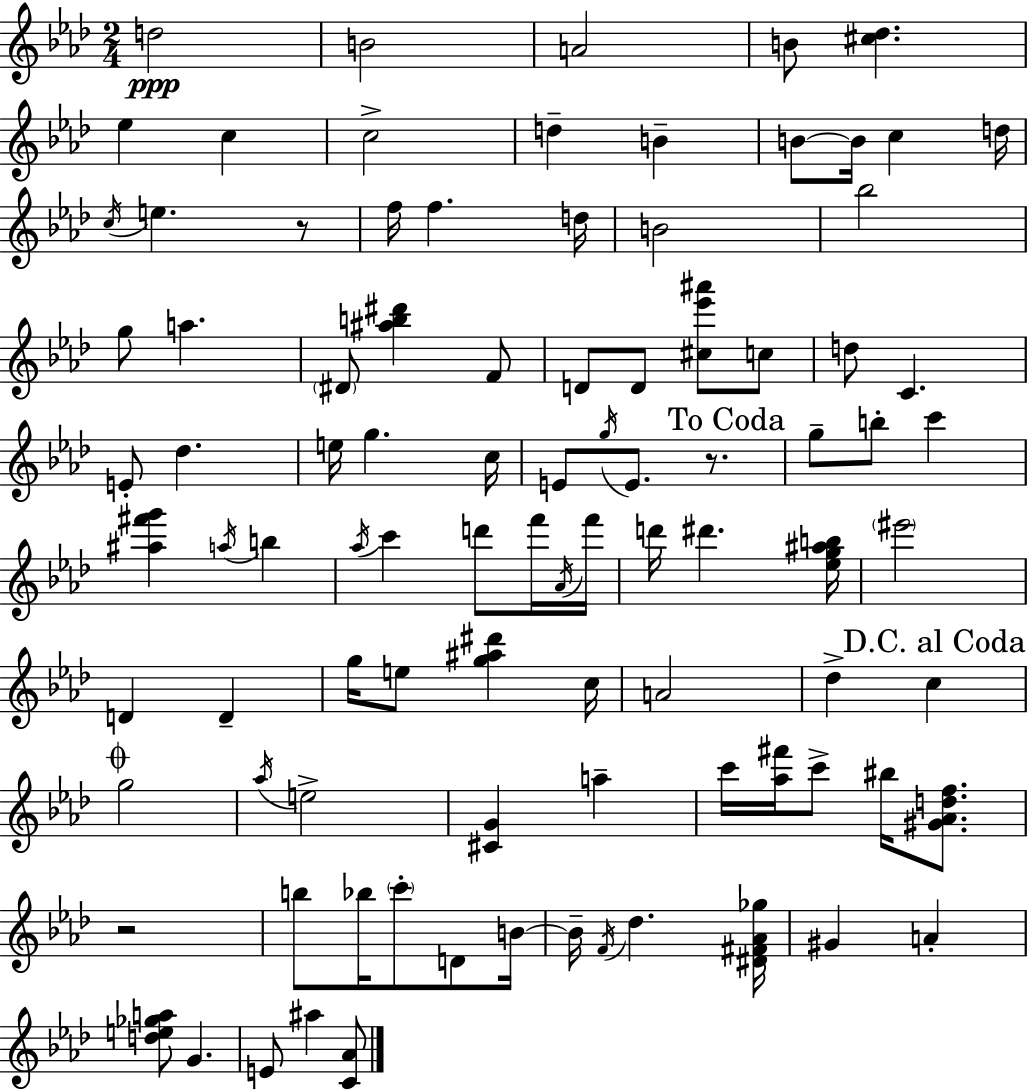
{
  \clef treble
  \numericTimeSignature
  \time 2/4
  \key aes \major
  d''2\ppp | b'2 | a'2 | b'8 <cis'' des''>4. | \break ees''4 c''4 | c''2-> | d''4-- b'4-- | b'8~ b'16 c''4 d''16 | \break \acciaccatura { c''16 } e''4. r8 | f''16 f''4. d''16 | b'2 | bes''2 | \break g''8 a''4. | \parenthesize dis'8 <ais'' b'' dis'''>4 f'8 | d'8 d'8 <cis'' ees''' ais'''>8 c''8 | d''8 c'4. | \break e'8-. des''4. | e''16 g''4. c''16 | e'8 \acciaccatura { g''16 } e'8. r8. | \once \override Score.RehearsalMark.break-visibility = #begin-of-line-invisible \once \override Score.RehearsalMark.self-alignment-X = #RIGHT \mark "To Coda" g''8-- b''8-. c'''4 | \break <ais'' fis''' g'''>4 \acciaccatura { a''16 } b''4 | \acciaccatura { aes''16 } c'''4 d'''8 f'''16 \acciaccatura { aes'16 } f'''16 | d'''16 dis'''4. <ees'' g'' ais'' b''>16 | \parenthesize eis'''2 | \break d'4 d'4-- | g''16 e''8 <g'' ais'' dis'''>4 c''16 | a'2 | des''4-> c''4 | \break \once \override Score.RehearsalMark.break-visibility = #begin-of-line-invisible \once \override Score.RehearsalMark.self-alignment-X = #RIGHT \mark "D.C. al Coda" <>^\markup { \musicglyph "scripts.coda" } g''2 | \acciaccatura { aes''16 } e''2-> | <cis' g'>4 a''4-- | c'''16 <aes'' fis'''>16 c'''8-> bis''16 <gis' aes' d'' f''>8. | \break r2 | b''8 bes''16 \parenthesize c'''8-. d'8 b'16~ | b'16-- \acciaccatura { f'16 } des''4. <dis' fis' aes' ges''>16 | gis'4 a'4-. | \break <d'' e'' ges'' a''>8 g'4. | e'8 ais''4 <c' aes'>8 | \bar "|."
}